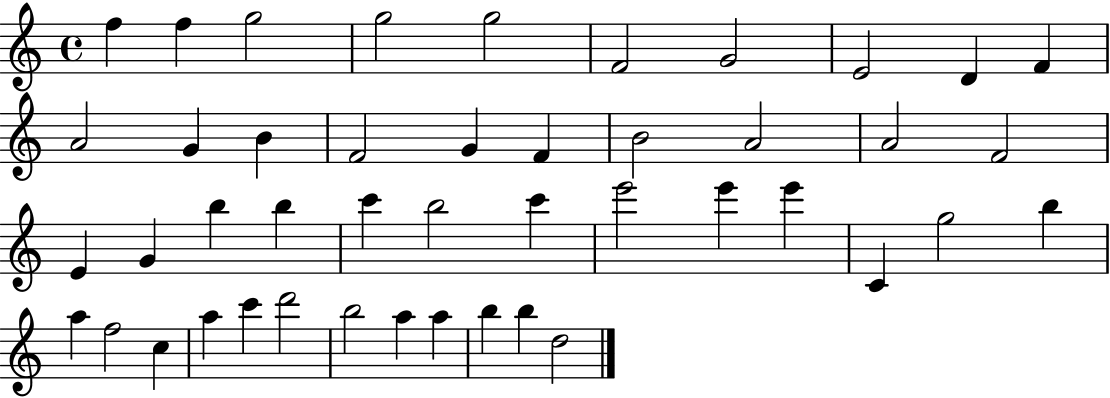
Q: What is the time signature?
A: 4/4